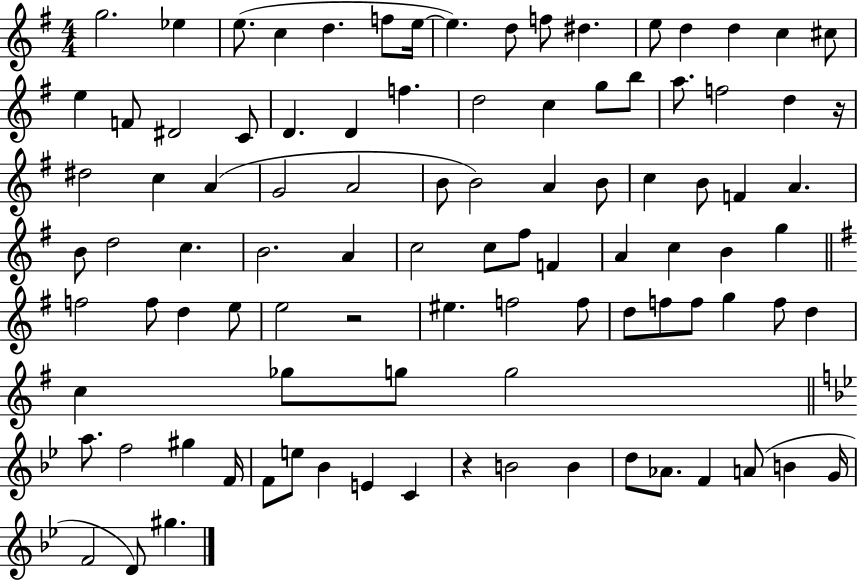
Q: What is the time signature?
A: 4/4